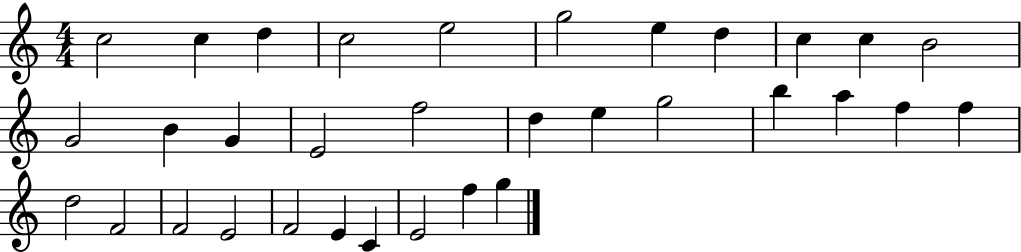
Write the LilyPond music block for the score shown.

{
  \clef treble
  \numericTimeSignature
  \time 4/4
  \key c \major
  c''2 c''4 d''4 | c''2 e''2 | g''2 e''4 d''4 | c''4 c''4 b'2 | \break g'2 b'4 g'4 | e'2 f''2 | d''4 e''4 g''2 | b''4 a''4 f''4 f''4 | \break d''2 f'2 | f'2 e'2 | f'2 e'4 c'4 | e'2 f''4 g''4 | \break \bar "|."
}